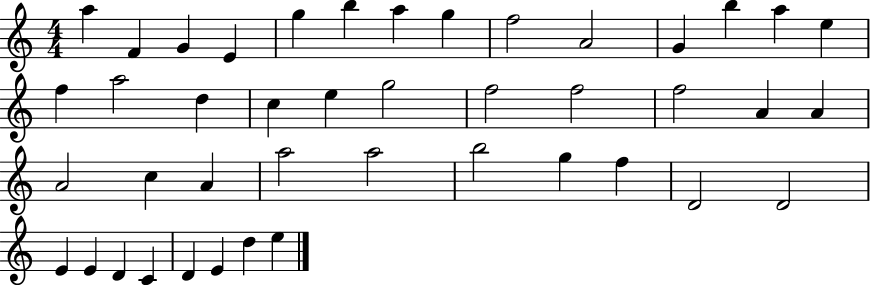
A5/q F4/q G4/q E4/q G5/q B5/q A5/q G5/q F5/h A4/h G4/q B5/q A5/q E5/q F5/q A5/h D5/q C5/q E5/q G5/h F5/h F5/h F5/h A4/q A4/q A4/h C5/q A4/q A5/h A5/h B5/h G5/q F5/q D4/h D4/h E4/q E4/q D4/q C4/q D4/q E4/q D5/q E5/q